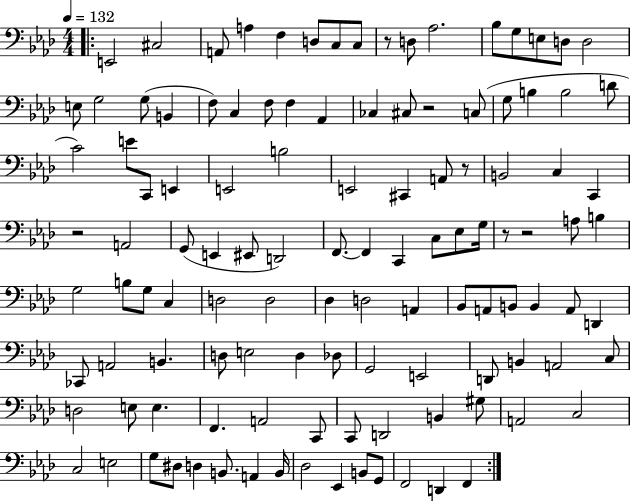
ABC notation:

X:1
T:
M:4/4
L:1/8
Q:1/4=132
K:Ab clef=bass
|: =E,,4 ^C,4 | =A,, =A,2 F,2 =D, C, C, | z =D, A,6 | B, G, =E, =D, =D,4 |
=E, G,4 (G, =B,,2 | F,) C,2 F, F,2 A,,2 | _C,2 ^C, z4 (=C, | G, =B,2 =B,4 =D |
C4) =E C,, =E,,2 | =E,,4 =B,4 | =E,,4 ^C,,2 =A,, z | =B,,4 C,2 C,,2 |
z4 =A,,4 | (G,, =E,,2 ^E,, =D,,4) | F,,3/2- F,,2 C,,2 C, E, G,/2 | z z4 =A, =B,2 |
G,4 =B, G, C,2 | =D,4 =D,4 | D,2 =D,4 =A,,2 | B,, =A,, =B,, =B,,2 =A,, =D,,2 |
_C,, =A,,4 =B,,3 | =D, =E,4 =D,2 _D, | G,,4 =E,,4 | =D,, =B,,2 =A,,4 C, |
=D,4 =E, =E,3 | F,,3 =A,,4 C,, | C,, =D,,4 =B,,2 ^G, | =A,,4 C,4 |
C,4 =E,4 | G, ^D, =D,2 =B,,3/2 =A,,2 =B,,/2 | D,4 E,,2 =B,, G,, | F,,4 =D,,2 F,,2 :|